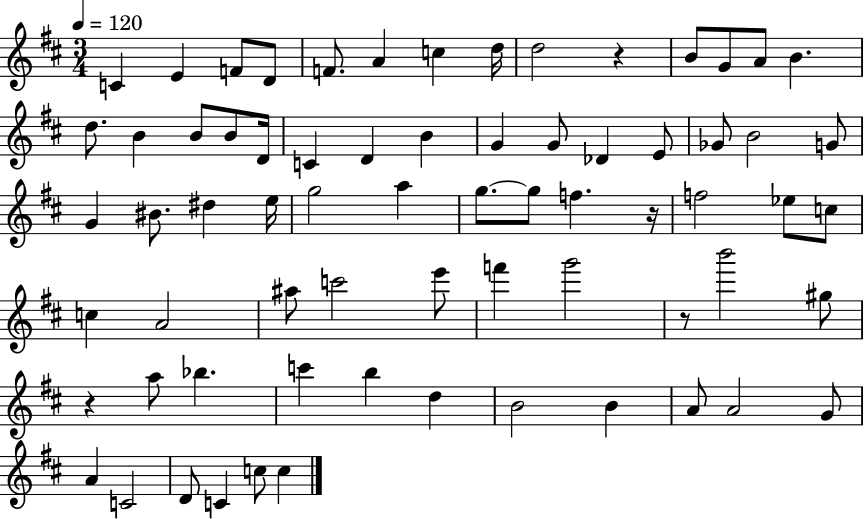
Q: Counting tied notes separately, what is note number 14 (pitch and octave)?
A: D5